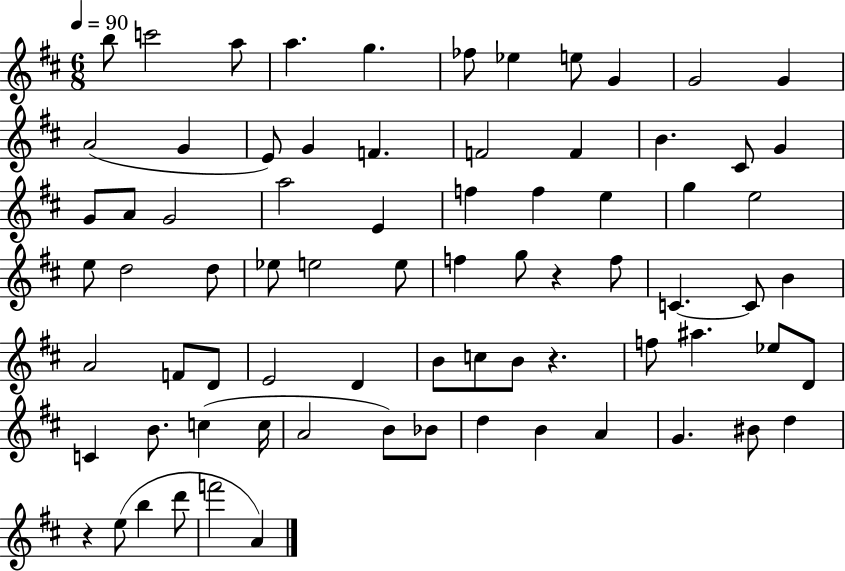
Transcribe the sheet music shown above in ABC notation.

X:1
T:
M:6/8
L:1/8
Q:1/4=90
K:D
b =c'4 a | a3 g3 | _f _e2 =e G2 | G4 G2 |
(A4 G2 | E) G2 =F3 | =F4 =F2 | B3 C G2 |
G A G4 | a4 E2 | =f2 =f2 e2 | g2 e4 |
e d4 d | _e =e4 =e | =f2 g z2 =f | =C3- =C B2 |
A4 =F D | E4 D2 | B =c B z3 | =f ^a3 _e D |
=C2 B3/2 (=c2 =c/2 | A4 B) _B | d2 B2 A2 | G3 ^B d2 |
z2 (e b2 d' | =f'4 A2) |]